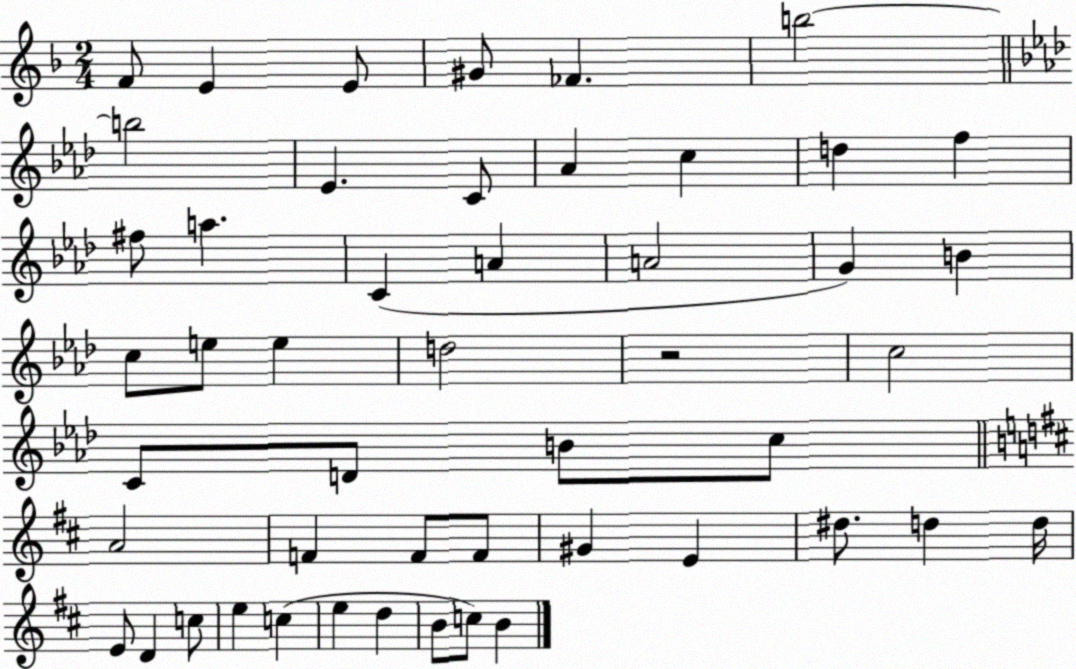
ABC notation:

X:1
T:
M:2/4
L:1/8
K:F
F E2 E | ^G _F3 | =b4- ||
K:Fm
=b4 | E3 C | A2 c2 | =d2 f2 |
^f =a3 | (C2 =A2 | =A4 | G2) =B2 |
c =e =e2 | =d4 | z4 | c4 |
C =D =B c ||
K:Bm
A4 | =F2 =F =F | ^G2 E2 | ^d3/2 =d2 =d/2 |
E D2 =c | e2 (=c2 | e2 d2 | B =c) B2 |]